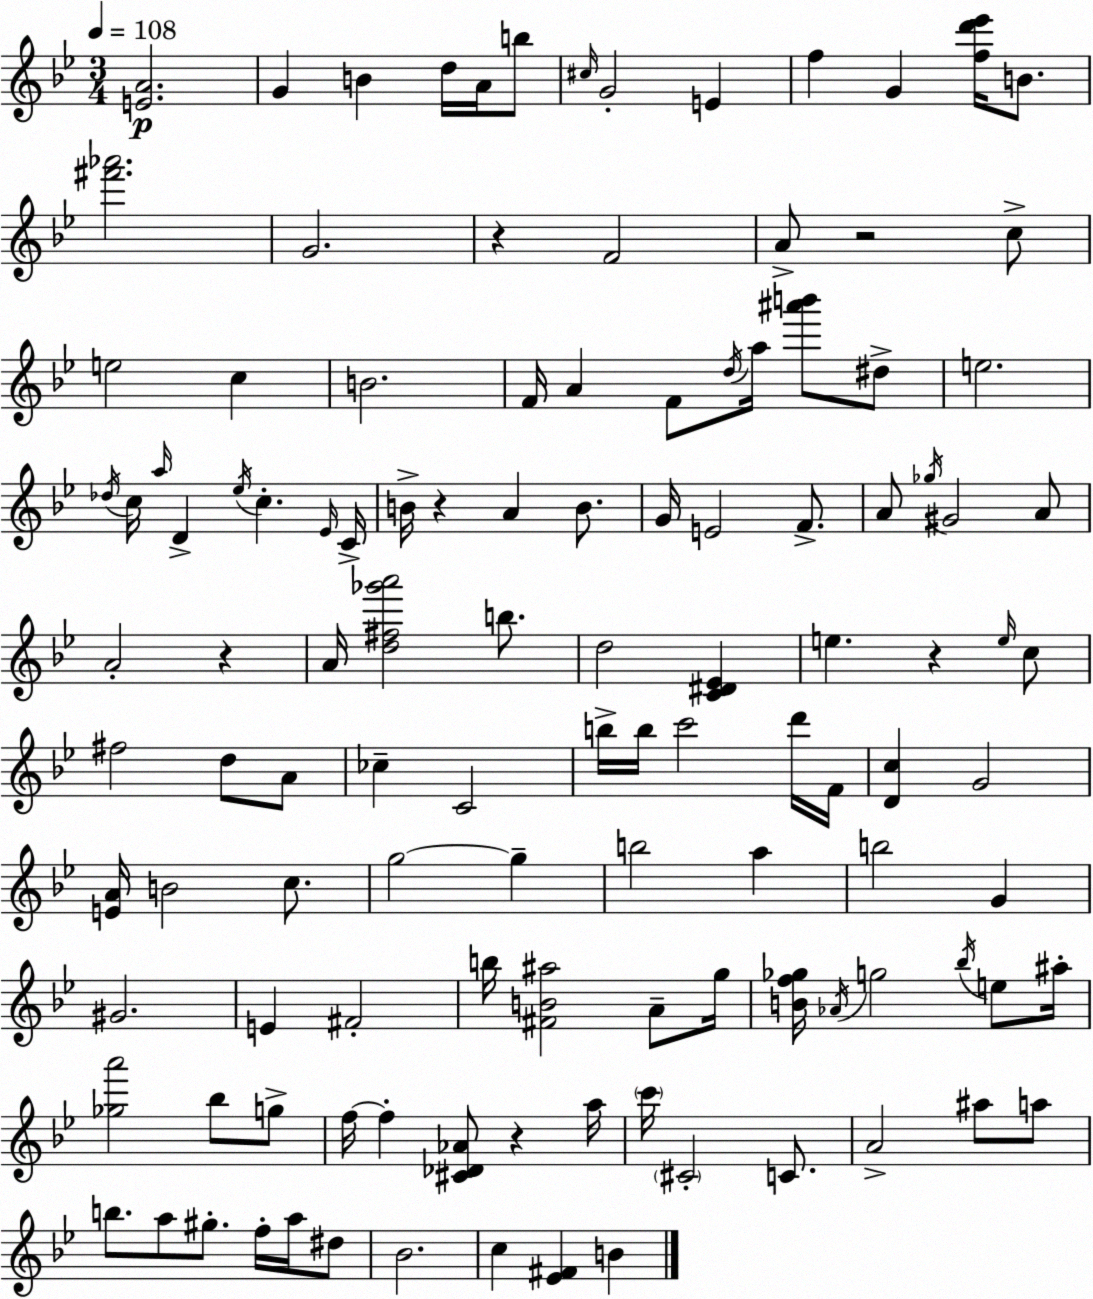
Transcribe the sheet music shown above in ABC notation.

X:1
T:
M:3/4
L:1/8
Q:1/4=108
K:Gm
!p![=EA]6 | G2 =B2 d/2 A/2 =b | {^c/2} .G4 =E2 | f2 G2 [fd'e']/2 =B3/2 |
[^f'_a']6 | G6 | z2 F4 | !accent!A z4 !accent!c |
=e4 c2 | =B6 | F/2 A2 F {/d/2} a/2 [^a'=b'] !accent!^d | =e6 |
{/_d/2} c/2 {a/2} !accent!=D2 {/e/2} .c3 {E/2} !accent!C/2 | !accent!=B/2 z2 A2 =B3/2 | G/2 =E4 !accent!F3/2 | A {/_g/2} ^G4 A |
.A4 z2 | A/2 [d^f_g'a']4 =b3/2 | d4 [C^DE]2 | =e3 z2 {=e/2} c |
^f4 d A | !tenuto!_c2 =C4 | !accent!=b/2 =b/2 c'4 d'/2 F/2 | [Dc]2 G4 |
[=EA]/2 =B4 c3/2 | g4- !tenuto!g2 | =b4 a2 | =b4 G2 |
^G6 | =E2 .^F4 | =b/2 [^F=B^a]4 !tenuto!=A g/2 | [=Bf_g]/2 {/_A/2} =g4 {/_b/2} =e .^a/2 |
[_ga']4 b !accent!=g | f/2- .f2 [^C_D_A] z2 =a/2 | c'/2 .^C4 =C3/2 | !accent!A4 ^a =a |
=b3/2 a .^g3/2 .f/2 a/2 ^d | B6 | c2 [E^F]2 =B2 |]